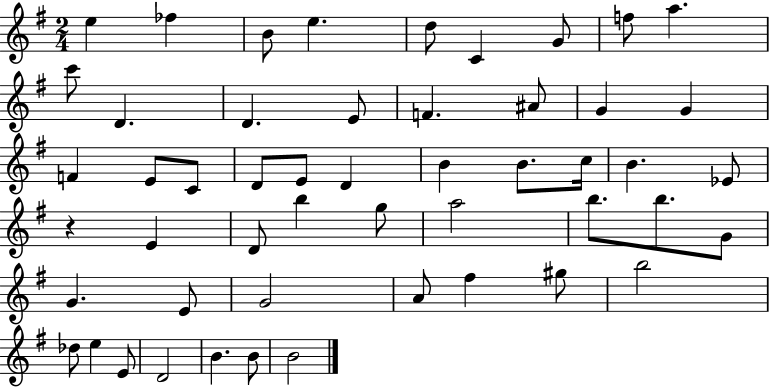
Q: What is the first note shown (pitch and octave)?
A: E5